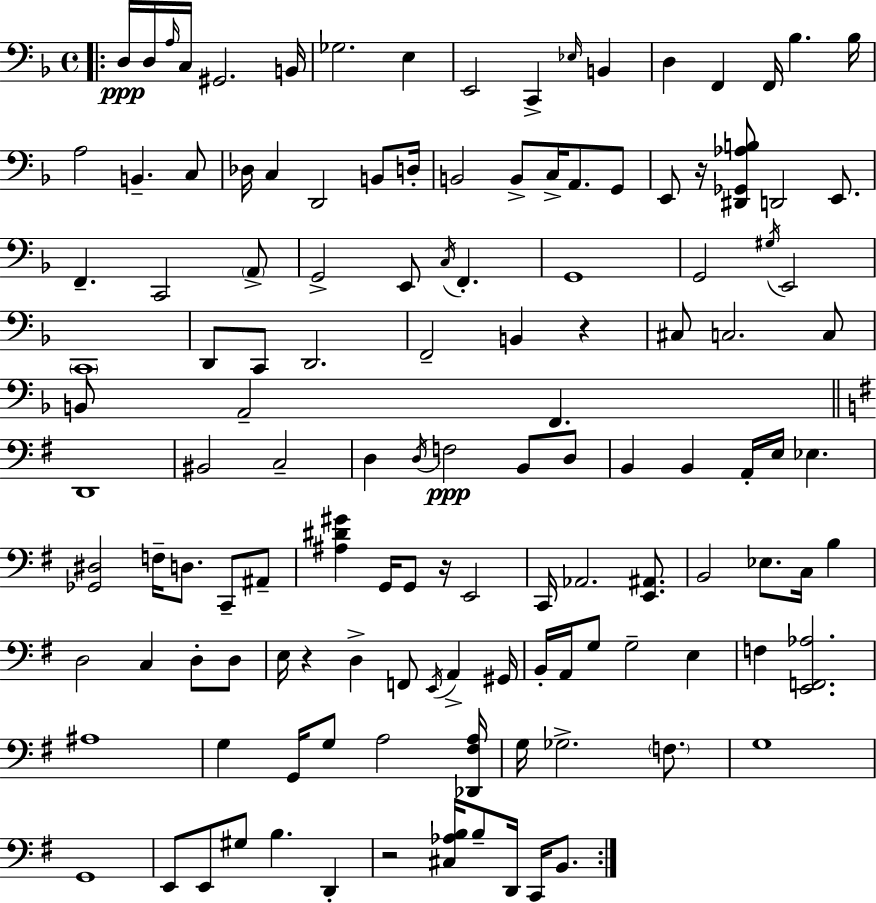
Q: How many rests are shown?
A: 5